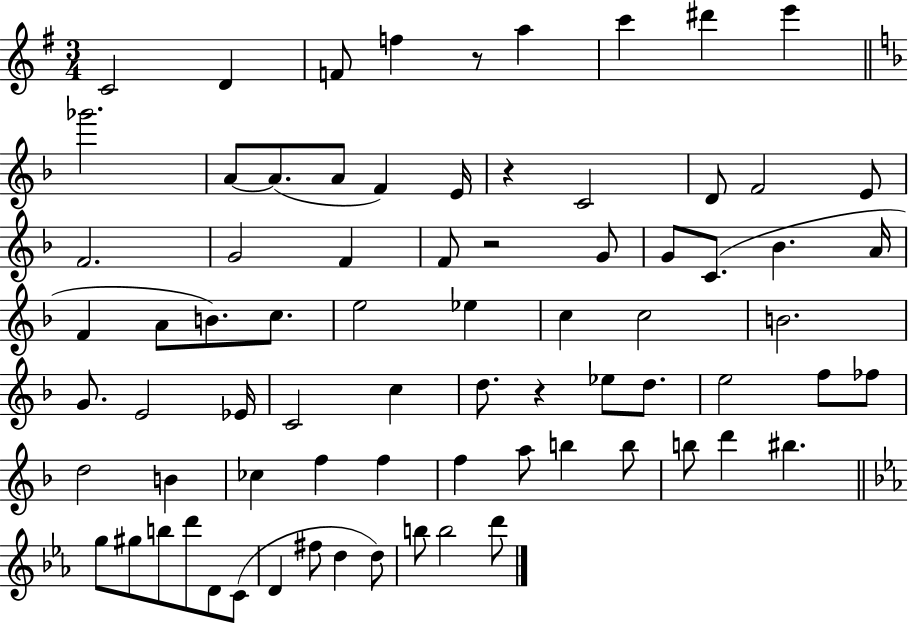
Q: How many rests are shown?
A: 4